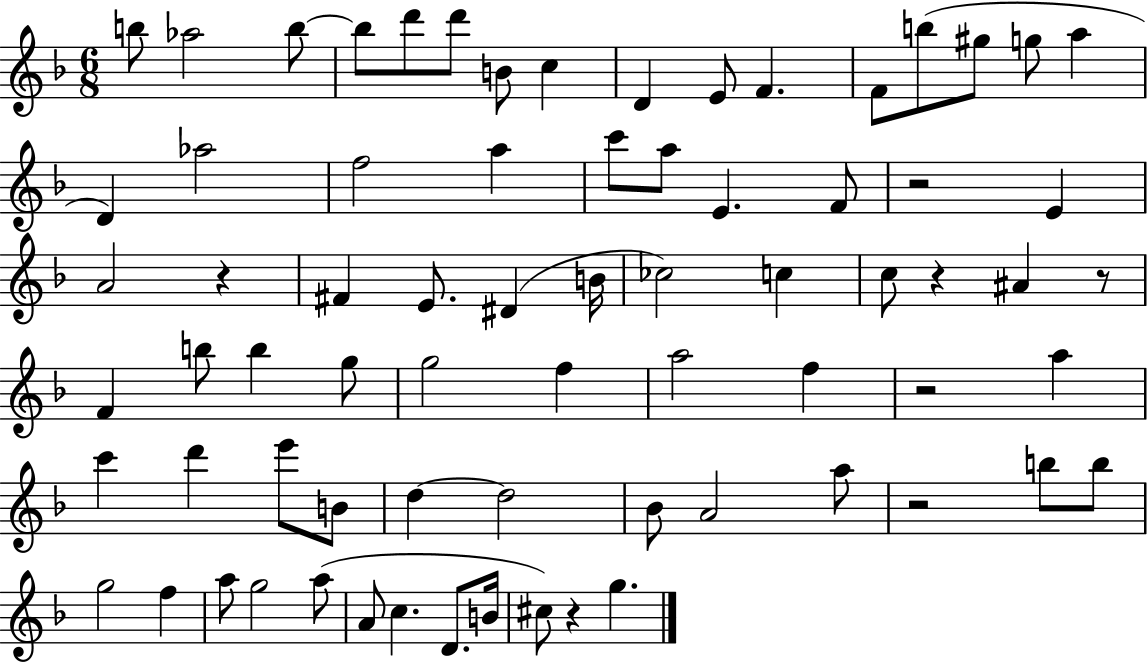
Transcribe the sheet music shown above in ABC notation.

X:1
T:
M:6/8
L:1/8
K:F
=b _a4 =b- | =b d' d' =B c2 | D2 E F3 | F (=b ^g =g a2 |
D2) _a4 | f4 a2 | c' a E3 F | z4 E2 |
A4 z2 | ^F2 E3/2 (^D2 =B/2 | _c4) =c2 | c z2 ^A2 z |
F2 =b =b2 g | g4 f2 | a4 f2 | z4 a2 |
c'2 d'2 e' =B | d2- d4 | B A4 a | z4 =b =b |
g4 f2 | a g4 (a | A c3 D3/2 =B/2 | ^c) z2 g3 |]